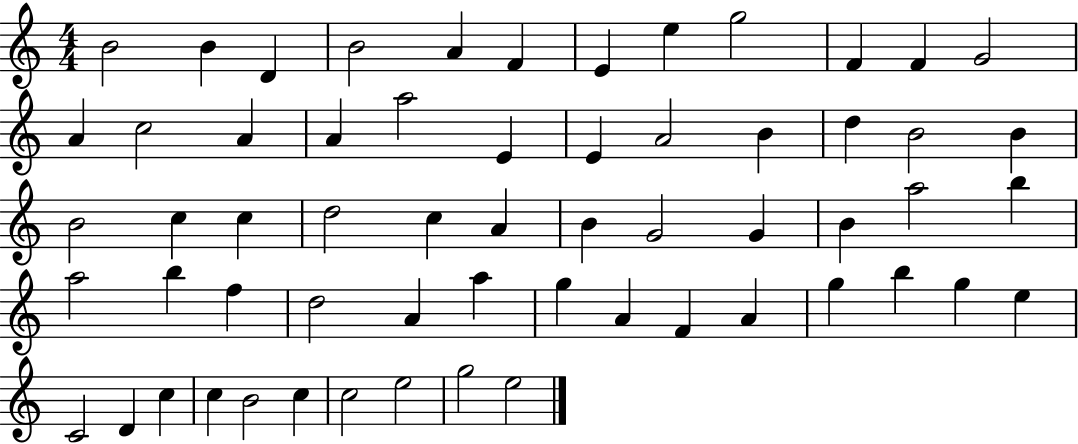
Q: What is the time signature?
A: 4/4